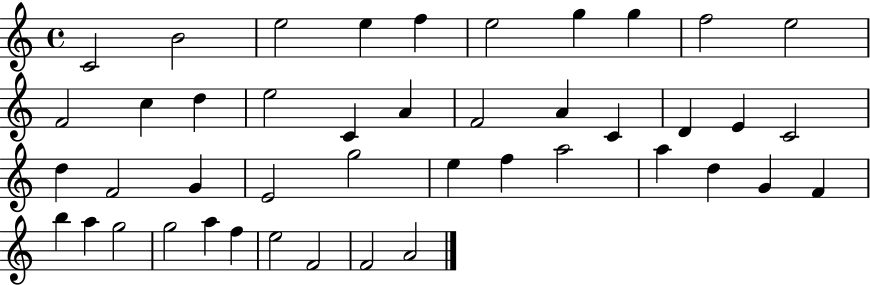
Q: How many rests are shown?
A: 0